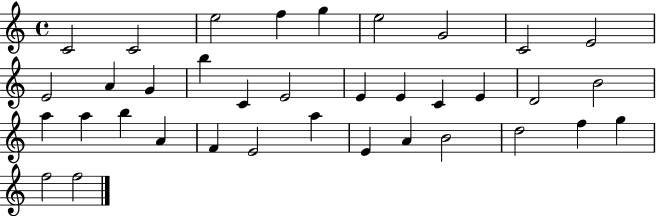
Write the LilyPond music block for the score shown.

{
  \clef treble
  \time 4/4
  \defaultTimeSignature
  \key c \major
  c'2 c'2 | e''2 f''4 g''4 | e''2 g'2 | c'2 e'2 | \break e'2 a'4 g'4 | b''4 c'4 e'2 | e'4 e'4 c'4 e'4 | d'2 b'2 | \break a''4 a''4 b''4 a'4 | f'4 e'2 a''4 | e'4 a'4 b'2 | d''2 f''4 g''4 | \break f''2 f''2 | \bar "|."
}